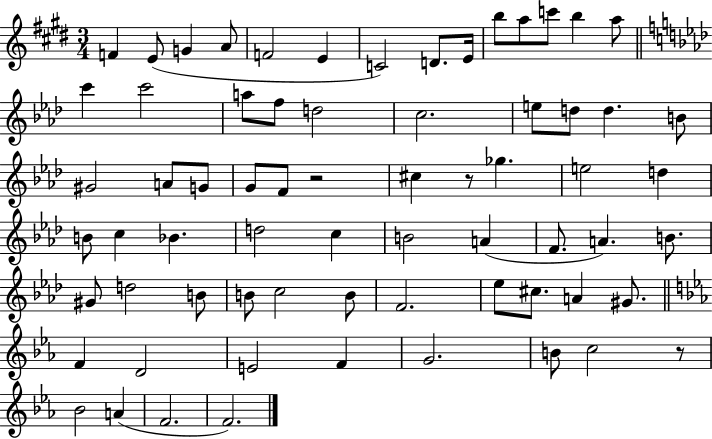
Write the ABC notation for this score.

X:1
T:
M:3/4
L:1/8
K:E
=F2 (E =G2 A | =F4 E2 | =C4) =D3/2 E/2 | b a =c' b2 a ||
K:Fm
c'2 c'4 | =a f =d4 | c6 | =e =d =d3 =B |
^G4 =A =G | G F z4 | ^c2 z _g3 | =e4 =d2 |
=B c2 _B3 | =d4 c2 | =B4 (=A2 | F3/2 =A3) =B3/2 |
^G =d4 =B | =B c4 =B | F6 | e ^c3/2 =A2 ^G3/2 ||
K:Cm
F2 D4 | =E4 F2 | G6 | =B c4 z |
B4 (=A2 | F6 | F6) |]